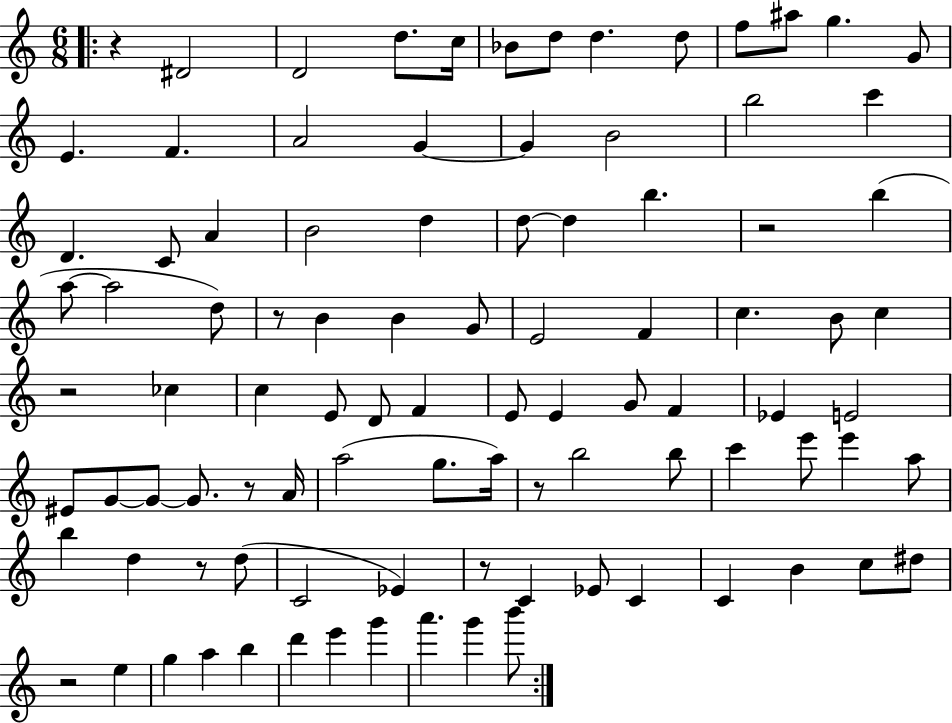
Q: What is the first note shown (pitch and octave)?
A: D#4